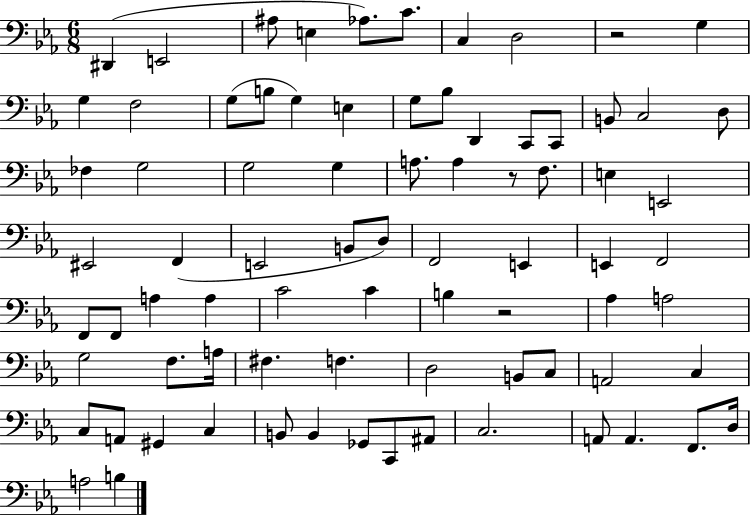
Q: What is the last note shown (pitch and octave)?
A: B3